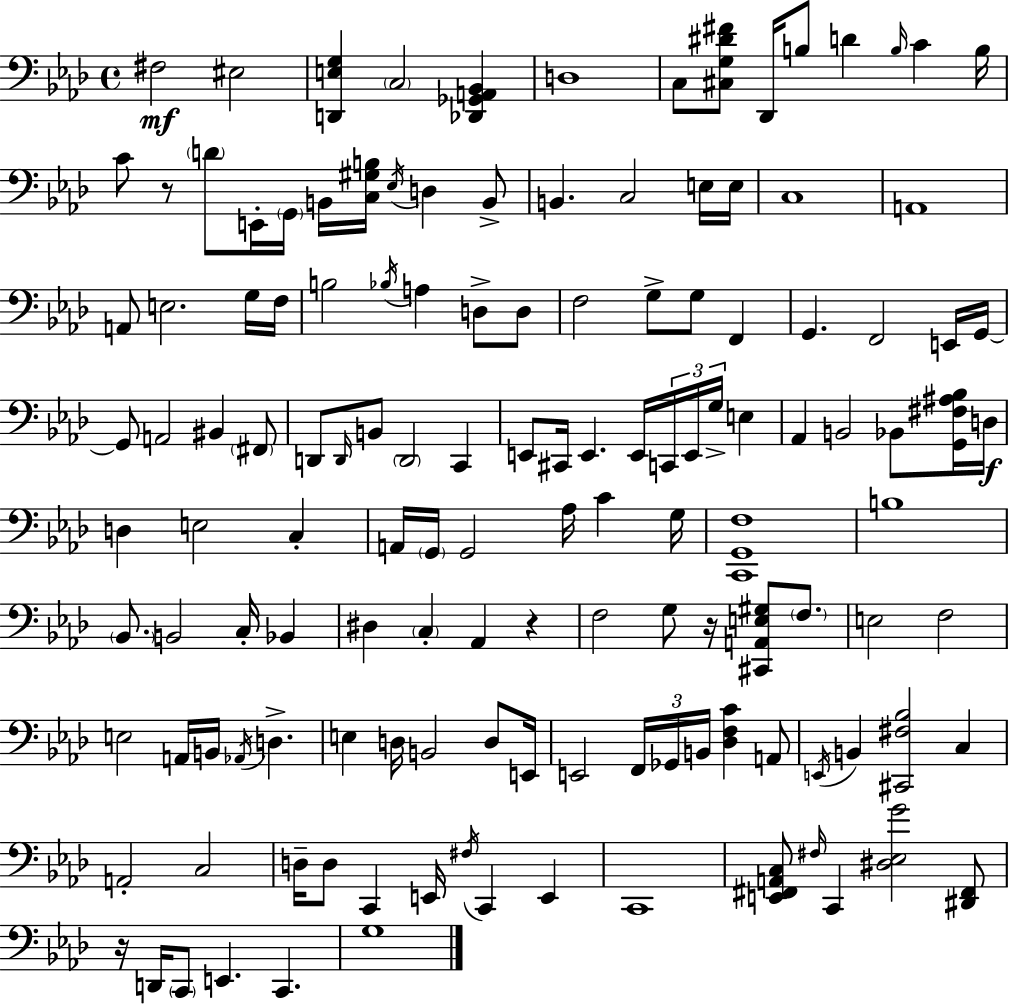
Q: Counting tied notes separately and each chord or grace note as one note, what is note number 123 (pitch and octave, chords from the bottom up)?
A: [E2,F#2,A2,C3]